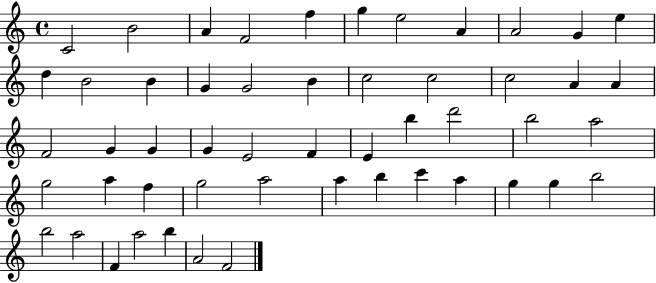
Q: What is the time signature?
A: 4/4